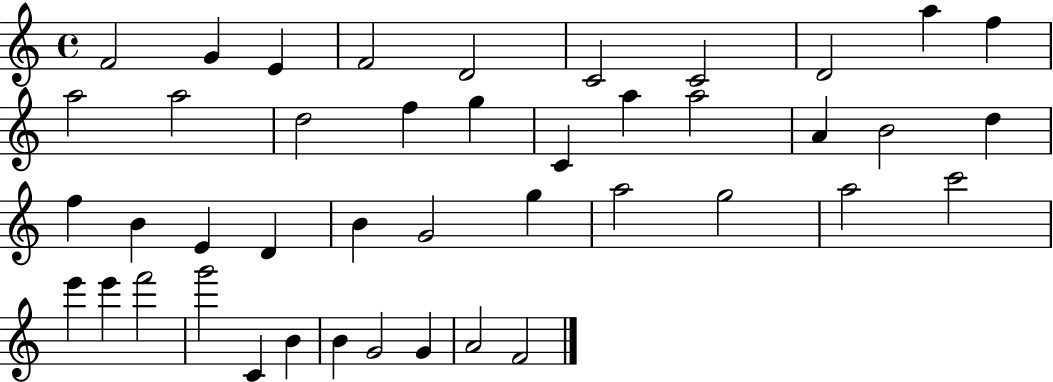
X:1
T:
M:C
L:1/8
K:C
F4 G2 E2 | F4 D4 | C4 C4 | D4 a2 f2 |
a4 a4 | d4 f2 g2 | C2 a2 a4 | A2 B4 d2 |
f2 B2 E2 D2 | B2 G4 g2 | a4 g4 | a4 c'4 |
e'2 e'2 f'4 | g'4 C2 B2 | B2 G4 G2 | A4 F4 |]